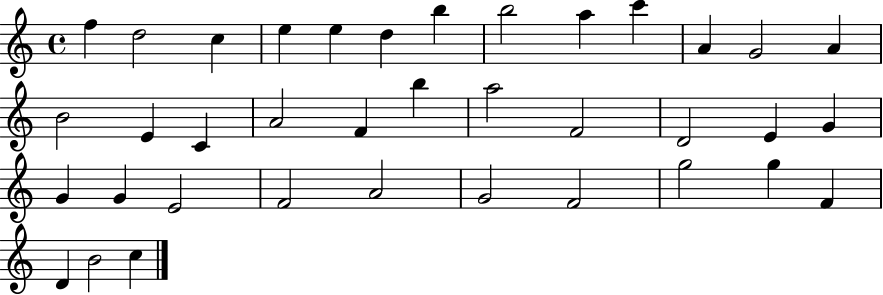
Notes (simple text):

F5/q D5/h C5/q E5/q E5/q D5/q B5/q B5/h A5/q C6/q A4/q G4/h A4/q B4/h E4/q C4/q A4/h F4/q B5/q A5/h F4/h D4/h E4/q G4/q G4/q G4/q E4/h F4/h A4/h G4/h F4/h G5/h G5/q F4/q D4/q B4/h C5/q